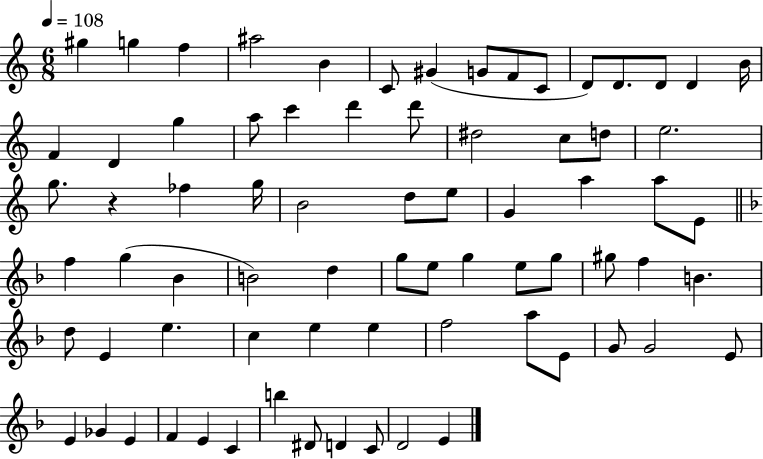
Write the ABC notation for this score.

X:1
T:
M:6/8
L:1/8
Q:1/4=108
K:C
^g2 =g2 f2 | ^a4 B2 | C (^G2 =G F C | D) D3/2 D D2 B/2 |
F2 D2 g2 | a c'2 d'2 d' | ^d4 c =d | e6 |
g3/2 z2 _f2 g/2 | B4 d e | G2 a2 a E ||
K:F
f2 (g2 B2 | =B4) d2 | g e g2 e g | ^g f2 =B3 |
d E2 e3 | c2 e2 e2 | f4 a E | G G4 E |
E2 _G2 E2 | F2 E2 C2 | =b2 ^D =D2 C | D4 E2 |]